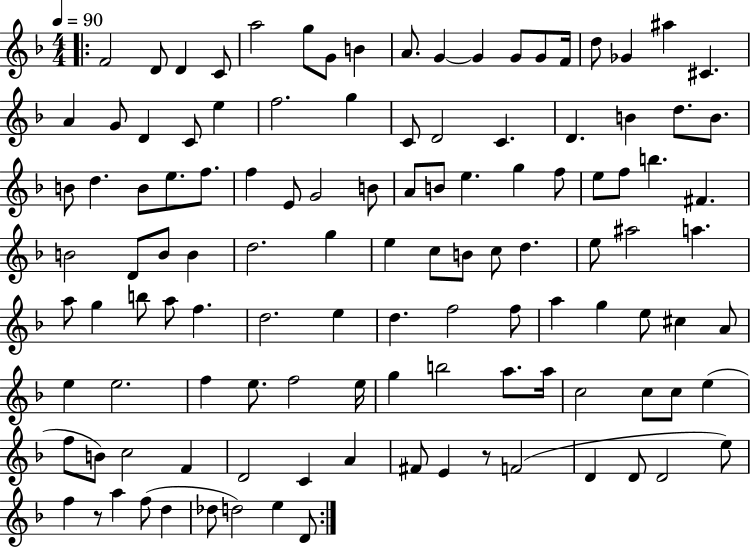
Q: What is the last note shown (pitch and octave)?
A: D4